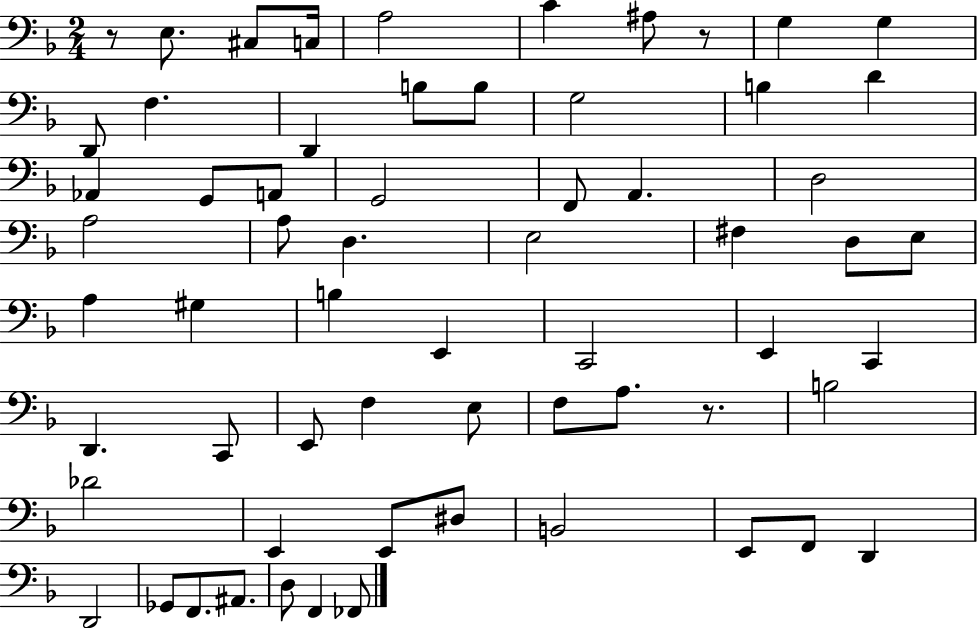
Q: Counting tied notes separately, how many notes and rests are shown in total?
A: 63